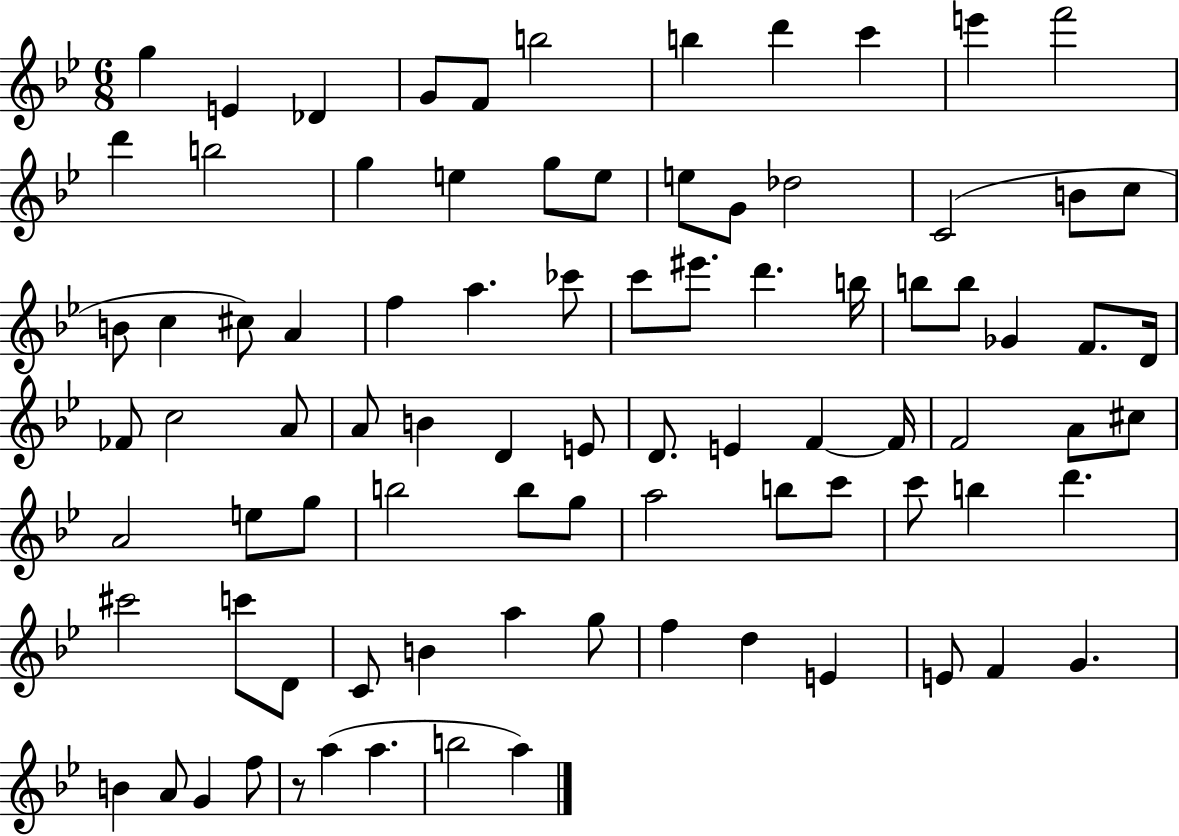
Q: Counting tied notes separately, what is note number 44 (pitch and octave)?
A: B4